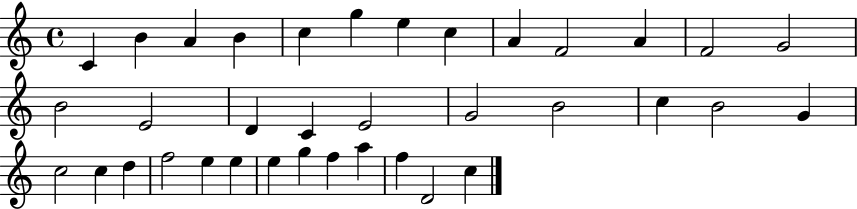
X:1
T:
M:C
L:1/8
K:C
C2 B2 A2 B2 | c2 g2 e2 c2 | A2 F4 A2 | F4 G4 |
B4 E4 | D2 C2 E4 | G4 B4 | c2 B4 G2 |
c4 c2 d2 | f4 e2 e2 | e2 g2 f2 a2 | f2 D4 c2 |]